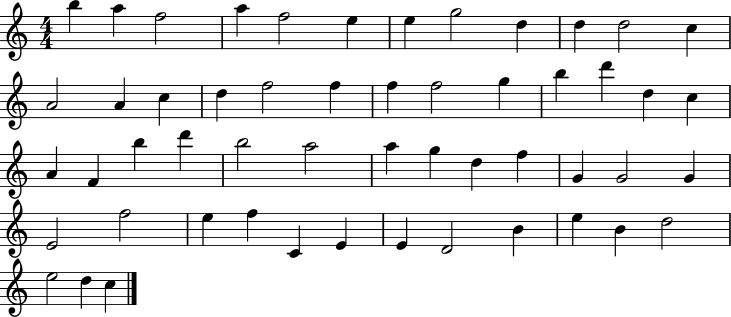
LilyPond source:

{
  \clef treble
  \numericTimeSignature
  \time 4/4
  \key c \major
  b''4 a''4 f''2 | a''4 f''2 e''4 | e''4 g''2 d''4 | d''4 d''2 c''4 | \break a'2 a'4 c''4 | d''4 f''2 f''4 | f''4 f''2 g''4 | b''4 d'''4 d''4 c''4 | \break a'4 f'4 b''4 d'''4 | b''2 a''2 | a''4 g''4 d''4 f''4 | g'4 g'2 g'4 | \break e'2 f''2 | e''4 f''4 c'4 e'4 | e'4 d'2 b'4 | e''4 b'4 d''2 | \break e''2 d''4 c''4 | \bar "|."
}